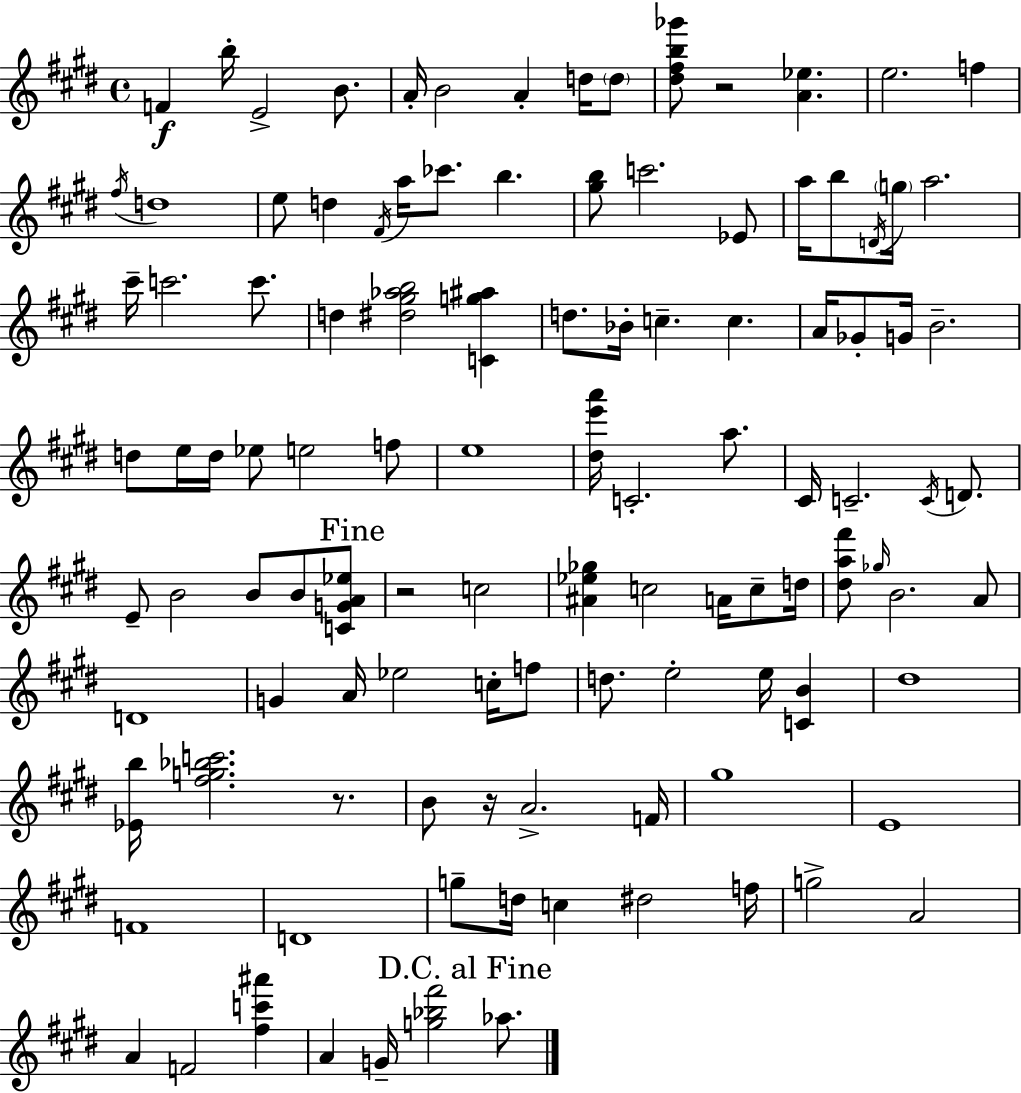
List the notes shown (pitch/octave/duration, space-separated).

F4/q B5/s E4/h B4/e. A4/s B4/h A4/q D5/s D5/e [D#5,F#5,B5,Gb6]/e R/h [A4,Eb5]/q. E5/h. F5/q {F#5/s} D5/w E5/e D5/q {F#4/s} A5/s Cb6/e. B5/q. [G#5,B5]/e C6/h. Eb4/e A5/s B5/e {D4/s} G5/s A5/h. C#6/s C6/h. C6/e. D5/q [D#5,G#5,Ab5,B5]/h [C4,G5,A#5]/q D5/e. Bb4/s C5/q. C5/q. A4/s Gb4/e G4/s B4/h. D5/e E5/s D5/s Eb5/e E5/h F5/e E5/w [D#5,E6,A6]/s C4/h. A5/e. C#4/s C4/h. {C4/s} D4/e. E4/e B4/h B4/e B4/e [C4,G4,A4,Eb5]/e R/h C5/h [A#4,Eb5,Gb5]/q C5/h A4/s C5/e D5/s [D#5,A5,F#6]/e {Gb5/s} B4/h. A4/e D4/w G4/q A4/s Eb5/h C5/s F5/e D5/e. E5/h E5/s [C4,B4]/q D#5/w [Eb4,B5]/s [F#5,G5,Bb5,C6]/h. R/e. B4/e R/s A4/h. F4/s G#5/w E4/w F4/w D4/w G5/e D5/s C5/q D#5/h F5/s G5/h A4/h A4/q F4/h [F#5,C6,A#6]/q A4/q G4/s [G5,Bb5,F#6]/h Ab5/e.